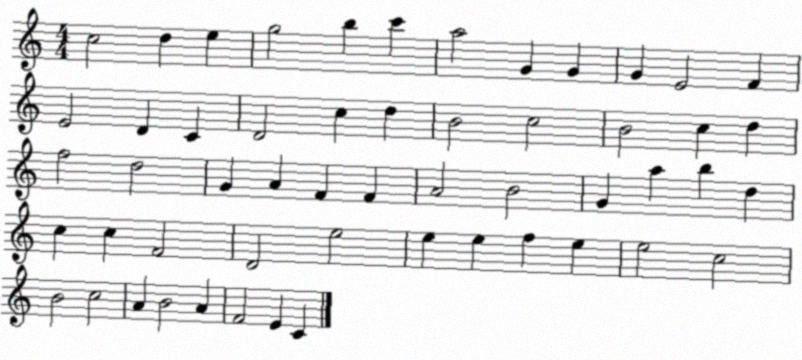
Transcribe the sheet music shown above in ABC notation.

X:1
T:
M:4/4
L:1/8
K:C
c4 d2 e2 | g4 b2 c'2 | a4 G2 G2 | G2 E4 F2 |
E4 D2 C2 | D4 c2 d2 | B4 c4 | B4 c2 d2 |
f4 d4 | G2 A2 F2 F2 | A4 B4 | G2 a2 b2 d2 |
c2 c2 F4 | D4 e4 | e2 e2 f2 e2 | e4 c4 |
B4 c4 | A2 B4 A2 | F4 E2 C2 |]